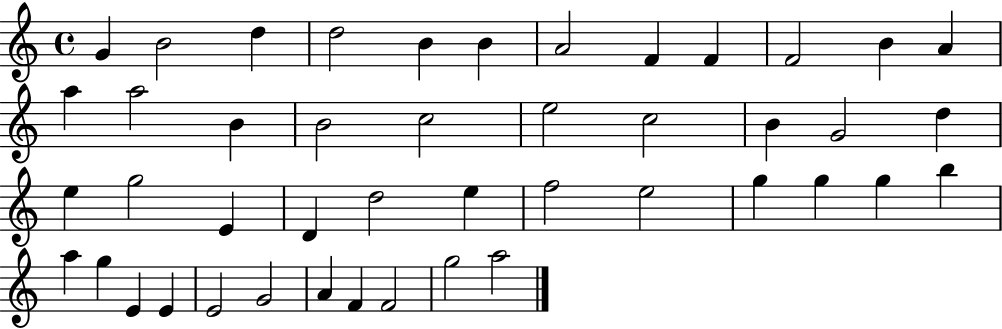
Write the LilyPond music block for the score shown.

{
  \clef treble
  \time 4/4
  \defaultTimeSignature
  \key c \major
  g'4 b'2 d''4 | d''2 b'4 b'4 | a'2 f'4 f'4 | f'2 b'4 a'4 | \break a''4 a''2 b'4 | b'2 c''2 | e''2 c''2 | b'4 g'2 d''4 | \break e''4 g''2 e'4 | d'4 d''2 e''4 | f''2 e''2 | g''4 g''4 g''4 b''4 | \break a''4 g''4 e'4 e'4 | e'2 g'2 | a'4 f'4 f'2 | g''2 a''2 | \break \bar "|."
}